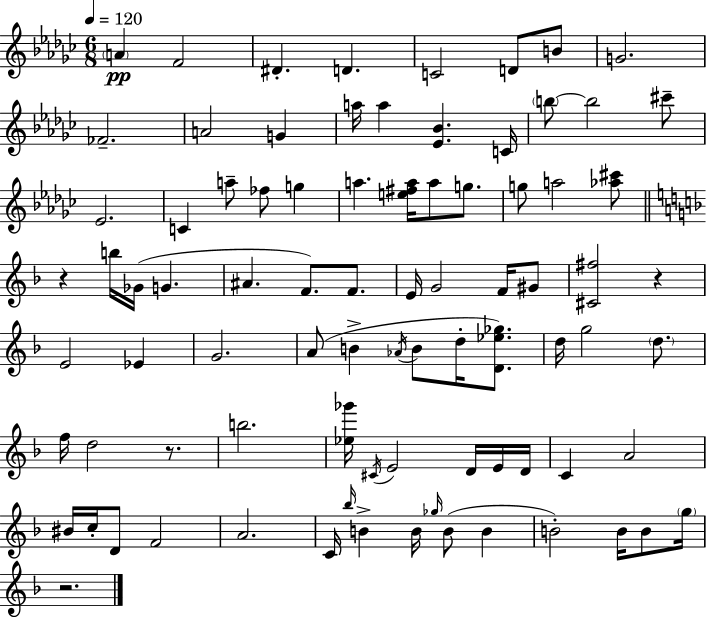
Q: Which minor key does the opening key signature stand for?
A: Eb minor